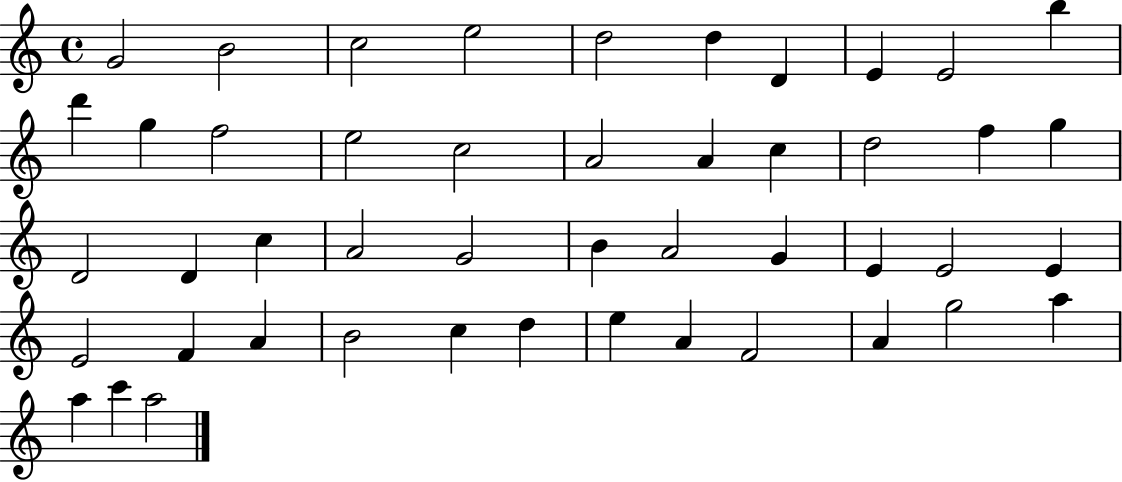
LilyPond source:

{
  \clef treble
  \time 4/4
  \defaultTimeSignature
  \key c \major
  g'2 b'2 | c''2 e''2 | d''2 d''4 d'4 | e'4 e'2 b''4 | \break d'''4 g''4 f''2 | e''2 c''2 | a'2 a'4 c''4 | d''2 f''4 g''4 | \break d'2 d'4 c''4 | a'2 g'2 | b'4 a'2 g'4 | e'4 e'2 e'4 | \break e'2 f'4 a'4 | b'2 c''4 d''4 | e''4 a'4 f'2 | a'4 g''2 a''4 | \break a''4 c'''4 a''2 | \bar "|."
}